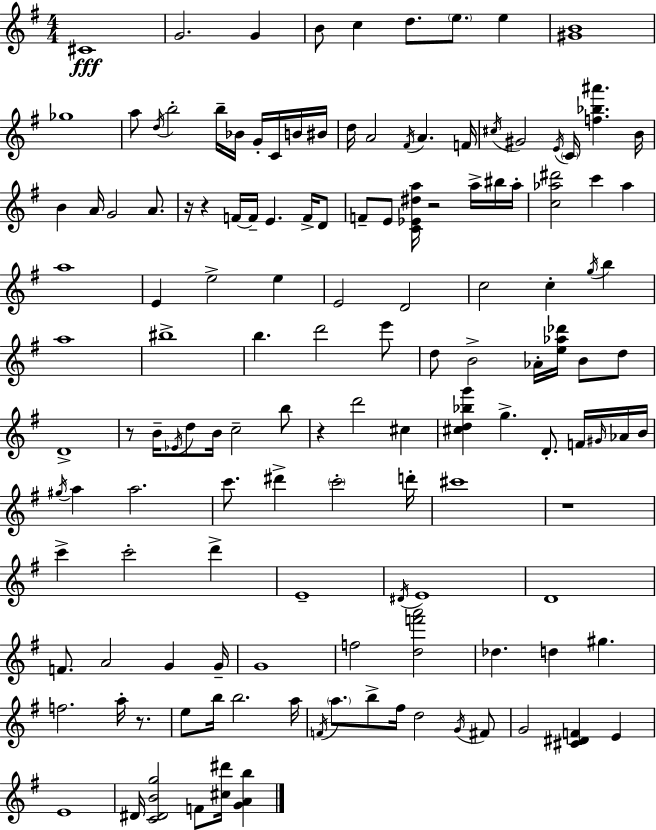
X:1
T:
M:4/4
L:1/8
K:Em
!fff!^C8 | G6 G2 | B c2 d3/2 e3/2 e2 | [^GB]8 |
_g8 | a {/d/2} .b4 !tenuto!b/2 _B/2 .G/2 C/2 =B/2 ^B/2 | d/2 A4 {/F/2} A3 =F/2 | {/^c/2} ^G4 {/E/2} =C/2 [=f_b^a']3 =B/2 |
B2 A/2 G4 A3/2 | z/2 z2 =F/2- !tenuto!=F/2 E3 !accent!=F/2 D | !tenuto!=F E [C_E^da]/2 z4 !accent!a/2 ^b/2 .a/2 | [c_a^d']4 c'2 _a2 |
a8 | E2 !accent!e4 e2 | E4 D4 | c4 .c2 {/g/2} b2 |
a8 | !accent!^b8 | b3 d'4 e' | d !accent!B4 ._A/2 [e_a_d']/2 B =d |
!accent!D8 | z !tenuto!B/2 {/_E/2} d B/2 !tenuto!c4 b | z2 d'4 ^c2 | [^cd_bg']2 !accent!g3 .D3/2 =F/2 {^G/2} _A/2 =B/2 |
{/^g/2} a2 a6 | c'3/2 !accent!^d'2 .c'4 .=d'/2 | ^c'8 | z8 |
!accent!c'2 .c'4 !accent!d'2 | !tenuto!E8 | {/^D/2} E8 | D8 |
=F3/2 A4 G2 !tenuto!G/2 | G8 | =f4 [d=f'a']4 | _d3 =d2 ^g3 |
=f6 .a/2 z3/2 | e b/2 b6 a/2 | {/=F/2} a3/2 !accent!b ^f/2 d4 {/G/2} ^F | G4 [^C^D=F]2 E2 |
E8 | ^D/2 [C^DBg]4 =F [^c^d']/2 [GAb]2 |]